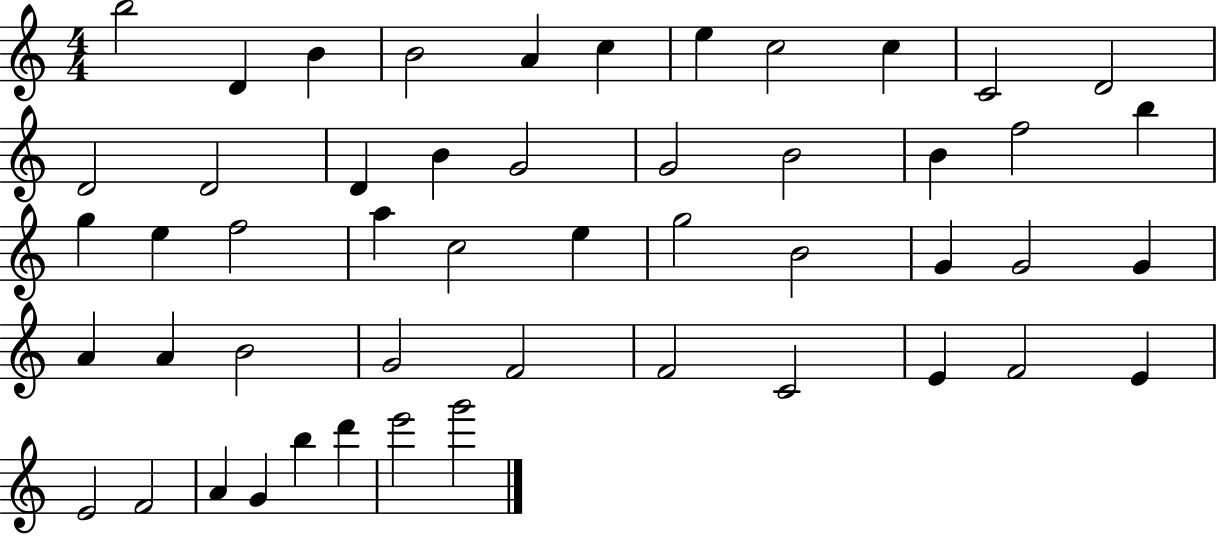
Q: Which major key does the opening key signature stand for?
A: C major